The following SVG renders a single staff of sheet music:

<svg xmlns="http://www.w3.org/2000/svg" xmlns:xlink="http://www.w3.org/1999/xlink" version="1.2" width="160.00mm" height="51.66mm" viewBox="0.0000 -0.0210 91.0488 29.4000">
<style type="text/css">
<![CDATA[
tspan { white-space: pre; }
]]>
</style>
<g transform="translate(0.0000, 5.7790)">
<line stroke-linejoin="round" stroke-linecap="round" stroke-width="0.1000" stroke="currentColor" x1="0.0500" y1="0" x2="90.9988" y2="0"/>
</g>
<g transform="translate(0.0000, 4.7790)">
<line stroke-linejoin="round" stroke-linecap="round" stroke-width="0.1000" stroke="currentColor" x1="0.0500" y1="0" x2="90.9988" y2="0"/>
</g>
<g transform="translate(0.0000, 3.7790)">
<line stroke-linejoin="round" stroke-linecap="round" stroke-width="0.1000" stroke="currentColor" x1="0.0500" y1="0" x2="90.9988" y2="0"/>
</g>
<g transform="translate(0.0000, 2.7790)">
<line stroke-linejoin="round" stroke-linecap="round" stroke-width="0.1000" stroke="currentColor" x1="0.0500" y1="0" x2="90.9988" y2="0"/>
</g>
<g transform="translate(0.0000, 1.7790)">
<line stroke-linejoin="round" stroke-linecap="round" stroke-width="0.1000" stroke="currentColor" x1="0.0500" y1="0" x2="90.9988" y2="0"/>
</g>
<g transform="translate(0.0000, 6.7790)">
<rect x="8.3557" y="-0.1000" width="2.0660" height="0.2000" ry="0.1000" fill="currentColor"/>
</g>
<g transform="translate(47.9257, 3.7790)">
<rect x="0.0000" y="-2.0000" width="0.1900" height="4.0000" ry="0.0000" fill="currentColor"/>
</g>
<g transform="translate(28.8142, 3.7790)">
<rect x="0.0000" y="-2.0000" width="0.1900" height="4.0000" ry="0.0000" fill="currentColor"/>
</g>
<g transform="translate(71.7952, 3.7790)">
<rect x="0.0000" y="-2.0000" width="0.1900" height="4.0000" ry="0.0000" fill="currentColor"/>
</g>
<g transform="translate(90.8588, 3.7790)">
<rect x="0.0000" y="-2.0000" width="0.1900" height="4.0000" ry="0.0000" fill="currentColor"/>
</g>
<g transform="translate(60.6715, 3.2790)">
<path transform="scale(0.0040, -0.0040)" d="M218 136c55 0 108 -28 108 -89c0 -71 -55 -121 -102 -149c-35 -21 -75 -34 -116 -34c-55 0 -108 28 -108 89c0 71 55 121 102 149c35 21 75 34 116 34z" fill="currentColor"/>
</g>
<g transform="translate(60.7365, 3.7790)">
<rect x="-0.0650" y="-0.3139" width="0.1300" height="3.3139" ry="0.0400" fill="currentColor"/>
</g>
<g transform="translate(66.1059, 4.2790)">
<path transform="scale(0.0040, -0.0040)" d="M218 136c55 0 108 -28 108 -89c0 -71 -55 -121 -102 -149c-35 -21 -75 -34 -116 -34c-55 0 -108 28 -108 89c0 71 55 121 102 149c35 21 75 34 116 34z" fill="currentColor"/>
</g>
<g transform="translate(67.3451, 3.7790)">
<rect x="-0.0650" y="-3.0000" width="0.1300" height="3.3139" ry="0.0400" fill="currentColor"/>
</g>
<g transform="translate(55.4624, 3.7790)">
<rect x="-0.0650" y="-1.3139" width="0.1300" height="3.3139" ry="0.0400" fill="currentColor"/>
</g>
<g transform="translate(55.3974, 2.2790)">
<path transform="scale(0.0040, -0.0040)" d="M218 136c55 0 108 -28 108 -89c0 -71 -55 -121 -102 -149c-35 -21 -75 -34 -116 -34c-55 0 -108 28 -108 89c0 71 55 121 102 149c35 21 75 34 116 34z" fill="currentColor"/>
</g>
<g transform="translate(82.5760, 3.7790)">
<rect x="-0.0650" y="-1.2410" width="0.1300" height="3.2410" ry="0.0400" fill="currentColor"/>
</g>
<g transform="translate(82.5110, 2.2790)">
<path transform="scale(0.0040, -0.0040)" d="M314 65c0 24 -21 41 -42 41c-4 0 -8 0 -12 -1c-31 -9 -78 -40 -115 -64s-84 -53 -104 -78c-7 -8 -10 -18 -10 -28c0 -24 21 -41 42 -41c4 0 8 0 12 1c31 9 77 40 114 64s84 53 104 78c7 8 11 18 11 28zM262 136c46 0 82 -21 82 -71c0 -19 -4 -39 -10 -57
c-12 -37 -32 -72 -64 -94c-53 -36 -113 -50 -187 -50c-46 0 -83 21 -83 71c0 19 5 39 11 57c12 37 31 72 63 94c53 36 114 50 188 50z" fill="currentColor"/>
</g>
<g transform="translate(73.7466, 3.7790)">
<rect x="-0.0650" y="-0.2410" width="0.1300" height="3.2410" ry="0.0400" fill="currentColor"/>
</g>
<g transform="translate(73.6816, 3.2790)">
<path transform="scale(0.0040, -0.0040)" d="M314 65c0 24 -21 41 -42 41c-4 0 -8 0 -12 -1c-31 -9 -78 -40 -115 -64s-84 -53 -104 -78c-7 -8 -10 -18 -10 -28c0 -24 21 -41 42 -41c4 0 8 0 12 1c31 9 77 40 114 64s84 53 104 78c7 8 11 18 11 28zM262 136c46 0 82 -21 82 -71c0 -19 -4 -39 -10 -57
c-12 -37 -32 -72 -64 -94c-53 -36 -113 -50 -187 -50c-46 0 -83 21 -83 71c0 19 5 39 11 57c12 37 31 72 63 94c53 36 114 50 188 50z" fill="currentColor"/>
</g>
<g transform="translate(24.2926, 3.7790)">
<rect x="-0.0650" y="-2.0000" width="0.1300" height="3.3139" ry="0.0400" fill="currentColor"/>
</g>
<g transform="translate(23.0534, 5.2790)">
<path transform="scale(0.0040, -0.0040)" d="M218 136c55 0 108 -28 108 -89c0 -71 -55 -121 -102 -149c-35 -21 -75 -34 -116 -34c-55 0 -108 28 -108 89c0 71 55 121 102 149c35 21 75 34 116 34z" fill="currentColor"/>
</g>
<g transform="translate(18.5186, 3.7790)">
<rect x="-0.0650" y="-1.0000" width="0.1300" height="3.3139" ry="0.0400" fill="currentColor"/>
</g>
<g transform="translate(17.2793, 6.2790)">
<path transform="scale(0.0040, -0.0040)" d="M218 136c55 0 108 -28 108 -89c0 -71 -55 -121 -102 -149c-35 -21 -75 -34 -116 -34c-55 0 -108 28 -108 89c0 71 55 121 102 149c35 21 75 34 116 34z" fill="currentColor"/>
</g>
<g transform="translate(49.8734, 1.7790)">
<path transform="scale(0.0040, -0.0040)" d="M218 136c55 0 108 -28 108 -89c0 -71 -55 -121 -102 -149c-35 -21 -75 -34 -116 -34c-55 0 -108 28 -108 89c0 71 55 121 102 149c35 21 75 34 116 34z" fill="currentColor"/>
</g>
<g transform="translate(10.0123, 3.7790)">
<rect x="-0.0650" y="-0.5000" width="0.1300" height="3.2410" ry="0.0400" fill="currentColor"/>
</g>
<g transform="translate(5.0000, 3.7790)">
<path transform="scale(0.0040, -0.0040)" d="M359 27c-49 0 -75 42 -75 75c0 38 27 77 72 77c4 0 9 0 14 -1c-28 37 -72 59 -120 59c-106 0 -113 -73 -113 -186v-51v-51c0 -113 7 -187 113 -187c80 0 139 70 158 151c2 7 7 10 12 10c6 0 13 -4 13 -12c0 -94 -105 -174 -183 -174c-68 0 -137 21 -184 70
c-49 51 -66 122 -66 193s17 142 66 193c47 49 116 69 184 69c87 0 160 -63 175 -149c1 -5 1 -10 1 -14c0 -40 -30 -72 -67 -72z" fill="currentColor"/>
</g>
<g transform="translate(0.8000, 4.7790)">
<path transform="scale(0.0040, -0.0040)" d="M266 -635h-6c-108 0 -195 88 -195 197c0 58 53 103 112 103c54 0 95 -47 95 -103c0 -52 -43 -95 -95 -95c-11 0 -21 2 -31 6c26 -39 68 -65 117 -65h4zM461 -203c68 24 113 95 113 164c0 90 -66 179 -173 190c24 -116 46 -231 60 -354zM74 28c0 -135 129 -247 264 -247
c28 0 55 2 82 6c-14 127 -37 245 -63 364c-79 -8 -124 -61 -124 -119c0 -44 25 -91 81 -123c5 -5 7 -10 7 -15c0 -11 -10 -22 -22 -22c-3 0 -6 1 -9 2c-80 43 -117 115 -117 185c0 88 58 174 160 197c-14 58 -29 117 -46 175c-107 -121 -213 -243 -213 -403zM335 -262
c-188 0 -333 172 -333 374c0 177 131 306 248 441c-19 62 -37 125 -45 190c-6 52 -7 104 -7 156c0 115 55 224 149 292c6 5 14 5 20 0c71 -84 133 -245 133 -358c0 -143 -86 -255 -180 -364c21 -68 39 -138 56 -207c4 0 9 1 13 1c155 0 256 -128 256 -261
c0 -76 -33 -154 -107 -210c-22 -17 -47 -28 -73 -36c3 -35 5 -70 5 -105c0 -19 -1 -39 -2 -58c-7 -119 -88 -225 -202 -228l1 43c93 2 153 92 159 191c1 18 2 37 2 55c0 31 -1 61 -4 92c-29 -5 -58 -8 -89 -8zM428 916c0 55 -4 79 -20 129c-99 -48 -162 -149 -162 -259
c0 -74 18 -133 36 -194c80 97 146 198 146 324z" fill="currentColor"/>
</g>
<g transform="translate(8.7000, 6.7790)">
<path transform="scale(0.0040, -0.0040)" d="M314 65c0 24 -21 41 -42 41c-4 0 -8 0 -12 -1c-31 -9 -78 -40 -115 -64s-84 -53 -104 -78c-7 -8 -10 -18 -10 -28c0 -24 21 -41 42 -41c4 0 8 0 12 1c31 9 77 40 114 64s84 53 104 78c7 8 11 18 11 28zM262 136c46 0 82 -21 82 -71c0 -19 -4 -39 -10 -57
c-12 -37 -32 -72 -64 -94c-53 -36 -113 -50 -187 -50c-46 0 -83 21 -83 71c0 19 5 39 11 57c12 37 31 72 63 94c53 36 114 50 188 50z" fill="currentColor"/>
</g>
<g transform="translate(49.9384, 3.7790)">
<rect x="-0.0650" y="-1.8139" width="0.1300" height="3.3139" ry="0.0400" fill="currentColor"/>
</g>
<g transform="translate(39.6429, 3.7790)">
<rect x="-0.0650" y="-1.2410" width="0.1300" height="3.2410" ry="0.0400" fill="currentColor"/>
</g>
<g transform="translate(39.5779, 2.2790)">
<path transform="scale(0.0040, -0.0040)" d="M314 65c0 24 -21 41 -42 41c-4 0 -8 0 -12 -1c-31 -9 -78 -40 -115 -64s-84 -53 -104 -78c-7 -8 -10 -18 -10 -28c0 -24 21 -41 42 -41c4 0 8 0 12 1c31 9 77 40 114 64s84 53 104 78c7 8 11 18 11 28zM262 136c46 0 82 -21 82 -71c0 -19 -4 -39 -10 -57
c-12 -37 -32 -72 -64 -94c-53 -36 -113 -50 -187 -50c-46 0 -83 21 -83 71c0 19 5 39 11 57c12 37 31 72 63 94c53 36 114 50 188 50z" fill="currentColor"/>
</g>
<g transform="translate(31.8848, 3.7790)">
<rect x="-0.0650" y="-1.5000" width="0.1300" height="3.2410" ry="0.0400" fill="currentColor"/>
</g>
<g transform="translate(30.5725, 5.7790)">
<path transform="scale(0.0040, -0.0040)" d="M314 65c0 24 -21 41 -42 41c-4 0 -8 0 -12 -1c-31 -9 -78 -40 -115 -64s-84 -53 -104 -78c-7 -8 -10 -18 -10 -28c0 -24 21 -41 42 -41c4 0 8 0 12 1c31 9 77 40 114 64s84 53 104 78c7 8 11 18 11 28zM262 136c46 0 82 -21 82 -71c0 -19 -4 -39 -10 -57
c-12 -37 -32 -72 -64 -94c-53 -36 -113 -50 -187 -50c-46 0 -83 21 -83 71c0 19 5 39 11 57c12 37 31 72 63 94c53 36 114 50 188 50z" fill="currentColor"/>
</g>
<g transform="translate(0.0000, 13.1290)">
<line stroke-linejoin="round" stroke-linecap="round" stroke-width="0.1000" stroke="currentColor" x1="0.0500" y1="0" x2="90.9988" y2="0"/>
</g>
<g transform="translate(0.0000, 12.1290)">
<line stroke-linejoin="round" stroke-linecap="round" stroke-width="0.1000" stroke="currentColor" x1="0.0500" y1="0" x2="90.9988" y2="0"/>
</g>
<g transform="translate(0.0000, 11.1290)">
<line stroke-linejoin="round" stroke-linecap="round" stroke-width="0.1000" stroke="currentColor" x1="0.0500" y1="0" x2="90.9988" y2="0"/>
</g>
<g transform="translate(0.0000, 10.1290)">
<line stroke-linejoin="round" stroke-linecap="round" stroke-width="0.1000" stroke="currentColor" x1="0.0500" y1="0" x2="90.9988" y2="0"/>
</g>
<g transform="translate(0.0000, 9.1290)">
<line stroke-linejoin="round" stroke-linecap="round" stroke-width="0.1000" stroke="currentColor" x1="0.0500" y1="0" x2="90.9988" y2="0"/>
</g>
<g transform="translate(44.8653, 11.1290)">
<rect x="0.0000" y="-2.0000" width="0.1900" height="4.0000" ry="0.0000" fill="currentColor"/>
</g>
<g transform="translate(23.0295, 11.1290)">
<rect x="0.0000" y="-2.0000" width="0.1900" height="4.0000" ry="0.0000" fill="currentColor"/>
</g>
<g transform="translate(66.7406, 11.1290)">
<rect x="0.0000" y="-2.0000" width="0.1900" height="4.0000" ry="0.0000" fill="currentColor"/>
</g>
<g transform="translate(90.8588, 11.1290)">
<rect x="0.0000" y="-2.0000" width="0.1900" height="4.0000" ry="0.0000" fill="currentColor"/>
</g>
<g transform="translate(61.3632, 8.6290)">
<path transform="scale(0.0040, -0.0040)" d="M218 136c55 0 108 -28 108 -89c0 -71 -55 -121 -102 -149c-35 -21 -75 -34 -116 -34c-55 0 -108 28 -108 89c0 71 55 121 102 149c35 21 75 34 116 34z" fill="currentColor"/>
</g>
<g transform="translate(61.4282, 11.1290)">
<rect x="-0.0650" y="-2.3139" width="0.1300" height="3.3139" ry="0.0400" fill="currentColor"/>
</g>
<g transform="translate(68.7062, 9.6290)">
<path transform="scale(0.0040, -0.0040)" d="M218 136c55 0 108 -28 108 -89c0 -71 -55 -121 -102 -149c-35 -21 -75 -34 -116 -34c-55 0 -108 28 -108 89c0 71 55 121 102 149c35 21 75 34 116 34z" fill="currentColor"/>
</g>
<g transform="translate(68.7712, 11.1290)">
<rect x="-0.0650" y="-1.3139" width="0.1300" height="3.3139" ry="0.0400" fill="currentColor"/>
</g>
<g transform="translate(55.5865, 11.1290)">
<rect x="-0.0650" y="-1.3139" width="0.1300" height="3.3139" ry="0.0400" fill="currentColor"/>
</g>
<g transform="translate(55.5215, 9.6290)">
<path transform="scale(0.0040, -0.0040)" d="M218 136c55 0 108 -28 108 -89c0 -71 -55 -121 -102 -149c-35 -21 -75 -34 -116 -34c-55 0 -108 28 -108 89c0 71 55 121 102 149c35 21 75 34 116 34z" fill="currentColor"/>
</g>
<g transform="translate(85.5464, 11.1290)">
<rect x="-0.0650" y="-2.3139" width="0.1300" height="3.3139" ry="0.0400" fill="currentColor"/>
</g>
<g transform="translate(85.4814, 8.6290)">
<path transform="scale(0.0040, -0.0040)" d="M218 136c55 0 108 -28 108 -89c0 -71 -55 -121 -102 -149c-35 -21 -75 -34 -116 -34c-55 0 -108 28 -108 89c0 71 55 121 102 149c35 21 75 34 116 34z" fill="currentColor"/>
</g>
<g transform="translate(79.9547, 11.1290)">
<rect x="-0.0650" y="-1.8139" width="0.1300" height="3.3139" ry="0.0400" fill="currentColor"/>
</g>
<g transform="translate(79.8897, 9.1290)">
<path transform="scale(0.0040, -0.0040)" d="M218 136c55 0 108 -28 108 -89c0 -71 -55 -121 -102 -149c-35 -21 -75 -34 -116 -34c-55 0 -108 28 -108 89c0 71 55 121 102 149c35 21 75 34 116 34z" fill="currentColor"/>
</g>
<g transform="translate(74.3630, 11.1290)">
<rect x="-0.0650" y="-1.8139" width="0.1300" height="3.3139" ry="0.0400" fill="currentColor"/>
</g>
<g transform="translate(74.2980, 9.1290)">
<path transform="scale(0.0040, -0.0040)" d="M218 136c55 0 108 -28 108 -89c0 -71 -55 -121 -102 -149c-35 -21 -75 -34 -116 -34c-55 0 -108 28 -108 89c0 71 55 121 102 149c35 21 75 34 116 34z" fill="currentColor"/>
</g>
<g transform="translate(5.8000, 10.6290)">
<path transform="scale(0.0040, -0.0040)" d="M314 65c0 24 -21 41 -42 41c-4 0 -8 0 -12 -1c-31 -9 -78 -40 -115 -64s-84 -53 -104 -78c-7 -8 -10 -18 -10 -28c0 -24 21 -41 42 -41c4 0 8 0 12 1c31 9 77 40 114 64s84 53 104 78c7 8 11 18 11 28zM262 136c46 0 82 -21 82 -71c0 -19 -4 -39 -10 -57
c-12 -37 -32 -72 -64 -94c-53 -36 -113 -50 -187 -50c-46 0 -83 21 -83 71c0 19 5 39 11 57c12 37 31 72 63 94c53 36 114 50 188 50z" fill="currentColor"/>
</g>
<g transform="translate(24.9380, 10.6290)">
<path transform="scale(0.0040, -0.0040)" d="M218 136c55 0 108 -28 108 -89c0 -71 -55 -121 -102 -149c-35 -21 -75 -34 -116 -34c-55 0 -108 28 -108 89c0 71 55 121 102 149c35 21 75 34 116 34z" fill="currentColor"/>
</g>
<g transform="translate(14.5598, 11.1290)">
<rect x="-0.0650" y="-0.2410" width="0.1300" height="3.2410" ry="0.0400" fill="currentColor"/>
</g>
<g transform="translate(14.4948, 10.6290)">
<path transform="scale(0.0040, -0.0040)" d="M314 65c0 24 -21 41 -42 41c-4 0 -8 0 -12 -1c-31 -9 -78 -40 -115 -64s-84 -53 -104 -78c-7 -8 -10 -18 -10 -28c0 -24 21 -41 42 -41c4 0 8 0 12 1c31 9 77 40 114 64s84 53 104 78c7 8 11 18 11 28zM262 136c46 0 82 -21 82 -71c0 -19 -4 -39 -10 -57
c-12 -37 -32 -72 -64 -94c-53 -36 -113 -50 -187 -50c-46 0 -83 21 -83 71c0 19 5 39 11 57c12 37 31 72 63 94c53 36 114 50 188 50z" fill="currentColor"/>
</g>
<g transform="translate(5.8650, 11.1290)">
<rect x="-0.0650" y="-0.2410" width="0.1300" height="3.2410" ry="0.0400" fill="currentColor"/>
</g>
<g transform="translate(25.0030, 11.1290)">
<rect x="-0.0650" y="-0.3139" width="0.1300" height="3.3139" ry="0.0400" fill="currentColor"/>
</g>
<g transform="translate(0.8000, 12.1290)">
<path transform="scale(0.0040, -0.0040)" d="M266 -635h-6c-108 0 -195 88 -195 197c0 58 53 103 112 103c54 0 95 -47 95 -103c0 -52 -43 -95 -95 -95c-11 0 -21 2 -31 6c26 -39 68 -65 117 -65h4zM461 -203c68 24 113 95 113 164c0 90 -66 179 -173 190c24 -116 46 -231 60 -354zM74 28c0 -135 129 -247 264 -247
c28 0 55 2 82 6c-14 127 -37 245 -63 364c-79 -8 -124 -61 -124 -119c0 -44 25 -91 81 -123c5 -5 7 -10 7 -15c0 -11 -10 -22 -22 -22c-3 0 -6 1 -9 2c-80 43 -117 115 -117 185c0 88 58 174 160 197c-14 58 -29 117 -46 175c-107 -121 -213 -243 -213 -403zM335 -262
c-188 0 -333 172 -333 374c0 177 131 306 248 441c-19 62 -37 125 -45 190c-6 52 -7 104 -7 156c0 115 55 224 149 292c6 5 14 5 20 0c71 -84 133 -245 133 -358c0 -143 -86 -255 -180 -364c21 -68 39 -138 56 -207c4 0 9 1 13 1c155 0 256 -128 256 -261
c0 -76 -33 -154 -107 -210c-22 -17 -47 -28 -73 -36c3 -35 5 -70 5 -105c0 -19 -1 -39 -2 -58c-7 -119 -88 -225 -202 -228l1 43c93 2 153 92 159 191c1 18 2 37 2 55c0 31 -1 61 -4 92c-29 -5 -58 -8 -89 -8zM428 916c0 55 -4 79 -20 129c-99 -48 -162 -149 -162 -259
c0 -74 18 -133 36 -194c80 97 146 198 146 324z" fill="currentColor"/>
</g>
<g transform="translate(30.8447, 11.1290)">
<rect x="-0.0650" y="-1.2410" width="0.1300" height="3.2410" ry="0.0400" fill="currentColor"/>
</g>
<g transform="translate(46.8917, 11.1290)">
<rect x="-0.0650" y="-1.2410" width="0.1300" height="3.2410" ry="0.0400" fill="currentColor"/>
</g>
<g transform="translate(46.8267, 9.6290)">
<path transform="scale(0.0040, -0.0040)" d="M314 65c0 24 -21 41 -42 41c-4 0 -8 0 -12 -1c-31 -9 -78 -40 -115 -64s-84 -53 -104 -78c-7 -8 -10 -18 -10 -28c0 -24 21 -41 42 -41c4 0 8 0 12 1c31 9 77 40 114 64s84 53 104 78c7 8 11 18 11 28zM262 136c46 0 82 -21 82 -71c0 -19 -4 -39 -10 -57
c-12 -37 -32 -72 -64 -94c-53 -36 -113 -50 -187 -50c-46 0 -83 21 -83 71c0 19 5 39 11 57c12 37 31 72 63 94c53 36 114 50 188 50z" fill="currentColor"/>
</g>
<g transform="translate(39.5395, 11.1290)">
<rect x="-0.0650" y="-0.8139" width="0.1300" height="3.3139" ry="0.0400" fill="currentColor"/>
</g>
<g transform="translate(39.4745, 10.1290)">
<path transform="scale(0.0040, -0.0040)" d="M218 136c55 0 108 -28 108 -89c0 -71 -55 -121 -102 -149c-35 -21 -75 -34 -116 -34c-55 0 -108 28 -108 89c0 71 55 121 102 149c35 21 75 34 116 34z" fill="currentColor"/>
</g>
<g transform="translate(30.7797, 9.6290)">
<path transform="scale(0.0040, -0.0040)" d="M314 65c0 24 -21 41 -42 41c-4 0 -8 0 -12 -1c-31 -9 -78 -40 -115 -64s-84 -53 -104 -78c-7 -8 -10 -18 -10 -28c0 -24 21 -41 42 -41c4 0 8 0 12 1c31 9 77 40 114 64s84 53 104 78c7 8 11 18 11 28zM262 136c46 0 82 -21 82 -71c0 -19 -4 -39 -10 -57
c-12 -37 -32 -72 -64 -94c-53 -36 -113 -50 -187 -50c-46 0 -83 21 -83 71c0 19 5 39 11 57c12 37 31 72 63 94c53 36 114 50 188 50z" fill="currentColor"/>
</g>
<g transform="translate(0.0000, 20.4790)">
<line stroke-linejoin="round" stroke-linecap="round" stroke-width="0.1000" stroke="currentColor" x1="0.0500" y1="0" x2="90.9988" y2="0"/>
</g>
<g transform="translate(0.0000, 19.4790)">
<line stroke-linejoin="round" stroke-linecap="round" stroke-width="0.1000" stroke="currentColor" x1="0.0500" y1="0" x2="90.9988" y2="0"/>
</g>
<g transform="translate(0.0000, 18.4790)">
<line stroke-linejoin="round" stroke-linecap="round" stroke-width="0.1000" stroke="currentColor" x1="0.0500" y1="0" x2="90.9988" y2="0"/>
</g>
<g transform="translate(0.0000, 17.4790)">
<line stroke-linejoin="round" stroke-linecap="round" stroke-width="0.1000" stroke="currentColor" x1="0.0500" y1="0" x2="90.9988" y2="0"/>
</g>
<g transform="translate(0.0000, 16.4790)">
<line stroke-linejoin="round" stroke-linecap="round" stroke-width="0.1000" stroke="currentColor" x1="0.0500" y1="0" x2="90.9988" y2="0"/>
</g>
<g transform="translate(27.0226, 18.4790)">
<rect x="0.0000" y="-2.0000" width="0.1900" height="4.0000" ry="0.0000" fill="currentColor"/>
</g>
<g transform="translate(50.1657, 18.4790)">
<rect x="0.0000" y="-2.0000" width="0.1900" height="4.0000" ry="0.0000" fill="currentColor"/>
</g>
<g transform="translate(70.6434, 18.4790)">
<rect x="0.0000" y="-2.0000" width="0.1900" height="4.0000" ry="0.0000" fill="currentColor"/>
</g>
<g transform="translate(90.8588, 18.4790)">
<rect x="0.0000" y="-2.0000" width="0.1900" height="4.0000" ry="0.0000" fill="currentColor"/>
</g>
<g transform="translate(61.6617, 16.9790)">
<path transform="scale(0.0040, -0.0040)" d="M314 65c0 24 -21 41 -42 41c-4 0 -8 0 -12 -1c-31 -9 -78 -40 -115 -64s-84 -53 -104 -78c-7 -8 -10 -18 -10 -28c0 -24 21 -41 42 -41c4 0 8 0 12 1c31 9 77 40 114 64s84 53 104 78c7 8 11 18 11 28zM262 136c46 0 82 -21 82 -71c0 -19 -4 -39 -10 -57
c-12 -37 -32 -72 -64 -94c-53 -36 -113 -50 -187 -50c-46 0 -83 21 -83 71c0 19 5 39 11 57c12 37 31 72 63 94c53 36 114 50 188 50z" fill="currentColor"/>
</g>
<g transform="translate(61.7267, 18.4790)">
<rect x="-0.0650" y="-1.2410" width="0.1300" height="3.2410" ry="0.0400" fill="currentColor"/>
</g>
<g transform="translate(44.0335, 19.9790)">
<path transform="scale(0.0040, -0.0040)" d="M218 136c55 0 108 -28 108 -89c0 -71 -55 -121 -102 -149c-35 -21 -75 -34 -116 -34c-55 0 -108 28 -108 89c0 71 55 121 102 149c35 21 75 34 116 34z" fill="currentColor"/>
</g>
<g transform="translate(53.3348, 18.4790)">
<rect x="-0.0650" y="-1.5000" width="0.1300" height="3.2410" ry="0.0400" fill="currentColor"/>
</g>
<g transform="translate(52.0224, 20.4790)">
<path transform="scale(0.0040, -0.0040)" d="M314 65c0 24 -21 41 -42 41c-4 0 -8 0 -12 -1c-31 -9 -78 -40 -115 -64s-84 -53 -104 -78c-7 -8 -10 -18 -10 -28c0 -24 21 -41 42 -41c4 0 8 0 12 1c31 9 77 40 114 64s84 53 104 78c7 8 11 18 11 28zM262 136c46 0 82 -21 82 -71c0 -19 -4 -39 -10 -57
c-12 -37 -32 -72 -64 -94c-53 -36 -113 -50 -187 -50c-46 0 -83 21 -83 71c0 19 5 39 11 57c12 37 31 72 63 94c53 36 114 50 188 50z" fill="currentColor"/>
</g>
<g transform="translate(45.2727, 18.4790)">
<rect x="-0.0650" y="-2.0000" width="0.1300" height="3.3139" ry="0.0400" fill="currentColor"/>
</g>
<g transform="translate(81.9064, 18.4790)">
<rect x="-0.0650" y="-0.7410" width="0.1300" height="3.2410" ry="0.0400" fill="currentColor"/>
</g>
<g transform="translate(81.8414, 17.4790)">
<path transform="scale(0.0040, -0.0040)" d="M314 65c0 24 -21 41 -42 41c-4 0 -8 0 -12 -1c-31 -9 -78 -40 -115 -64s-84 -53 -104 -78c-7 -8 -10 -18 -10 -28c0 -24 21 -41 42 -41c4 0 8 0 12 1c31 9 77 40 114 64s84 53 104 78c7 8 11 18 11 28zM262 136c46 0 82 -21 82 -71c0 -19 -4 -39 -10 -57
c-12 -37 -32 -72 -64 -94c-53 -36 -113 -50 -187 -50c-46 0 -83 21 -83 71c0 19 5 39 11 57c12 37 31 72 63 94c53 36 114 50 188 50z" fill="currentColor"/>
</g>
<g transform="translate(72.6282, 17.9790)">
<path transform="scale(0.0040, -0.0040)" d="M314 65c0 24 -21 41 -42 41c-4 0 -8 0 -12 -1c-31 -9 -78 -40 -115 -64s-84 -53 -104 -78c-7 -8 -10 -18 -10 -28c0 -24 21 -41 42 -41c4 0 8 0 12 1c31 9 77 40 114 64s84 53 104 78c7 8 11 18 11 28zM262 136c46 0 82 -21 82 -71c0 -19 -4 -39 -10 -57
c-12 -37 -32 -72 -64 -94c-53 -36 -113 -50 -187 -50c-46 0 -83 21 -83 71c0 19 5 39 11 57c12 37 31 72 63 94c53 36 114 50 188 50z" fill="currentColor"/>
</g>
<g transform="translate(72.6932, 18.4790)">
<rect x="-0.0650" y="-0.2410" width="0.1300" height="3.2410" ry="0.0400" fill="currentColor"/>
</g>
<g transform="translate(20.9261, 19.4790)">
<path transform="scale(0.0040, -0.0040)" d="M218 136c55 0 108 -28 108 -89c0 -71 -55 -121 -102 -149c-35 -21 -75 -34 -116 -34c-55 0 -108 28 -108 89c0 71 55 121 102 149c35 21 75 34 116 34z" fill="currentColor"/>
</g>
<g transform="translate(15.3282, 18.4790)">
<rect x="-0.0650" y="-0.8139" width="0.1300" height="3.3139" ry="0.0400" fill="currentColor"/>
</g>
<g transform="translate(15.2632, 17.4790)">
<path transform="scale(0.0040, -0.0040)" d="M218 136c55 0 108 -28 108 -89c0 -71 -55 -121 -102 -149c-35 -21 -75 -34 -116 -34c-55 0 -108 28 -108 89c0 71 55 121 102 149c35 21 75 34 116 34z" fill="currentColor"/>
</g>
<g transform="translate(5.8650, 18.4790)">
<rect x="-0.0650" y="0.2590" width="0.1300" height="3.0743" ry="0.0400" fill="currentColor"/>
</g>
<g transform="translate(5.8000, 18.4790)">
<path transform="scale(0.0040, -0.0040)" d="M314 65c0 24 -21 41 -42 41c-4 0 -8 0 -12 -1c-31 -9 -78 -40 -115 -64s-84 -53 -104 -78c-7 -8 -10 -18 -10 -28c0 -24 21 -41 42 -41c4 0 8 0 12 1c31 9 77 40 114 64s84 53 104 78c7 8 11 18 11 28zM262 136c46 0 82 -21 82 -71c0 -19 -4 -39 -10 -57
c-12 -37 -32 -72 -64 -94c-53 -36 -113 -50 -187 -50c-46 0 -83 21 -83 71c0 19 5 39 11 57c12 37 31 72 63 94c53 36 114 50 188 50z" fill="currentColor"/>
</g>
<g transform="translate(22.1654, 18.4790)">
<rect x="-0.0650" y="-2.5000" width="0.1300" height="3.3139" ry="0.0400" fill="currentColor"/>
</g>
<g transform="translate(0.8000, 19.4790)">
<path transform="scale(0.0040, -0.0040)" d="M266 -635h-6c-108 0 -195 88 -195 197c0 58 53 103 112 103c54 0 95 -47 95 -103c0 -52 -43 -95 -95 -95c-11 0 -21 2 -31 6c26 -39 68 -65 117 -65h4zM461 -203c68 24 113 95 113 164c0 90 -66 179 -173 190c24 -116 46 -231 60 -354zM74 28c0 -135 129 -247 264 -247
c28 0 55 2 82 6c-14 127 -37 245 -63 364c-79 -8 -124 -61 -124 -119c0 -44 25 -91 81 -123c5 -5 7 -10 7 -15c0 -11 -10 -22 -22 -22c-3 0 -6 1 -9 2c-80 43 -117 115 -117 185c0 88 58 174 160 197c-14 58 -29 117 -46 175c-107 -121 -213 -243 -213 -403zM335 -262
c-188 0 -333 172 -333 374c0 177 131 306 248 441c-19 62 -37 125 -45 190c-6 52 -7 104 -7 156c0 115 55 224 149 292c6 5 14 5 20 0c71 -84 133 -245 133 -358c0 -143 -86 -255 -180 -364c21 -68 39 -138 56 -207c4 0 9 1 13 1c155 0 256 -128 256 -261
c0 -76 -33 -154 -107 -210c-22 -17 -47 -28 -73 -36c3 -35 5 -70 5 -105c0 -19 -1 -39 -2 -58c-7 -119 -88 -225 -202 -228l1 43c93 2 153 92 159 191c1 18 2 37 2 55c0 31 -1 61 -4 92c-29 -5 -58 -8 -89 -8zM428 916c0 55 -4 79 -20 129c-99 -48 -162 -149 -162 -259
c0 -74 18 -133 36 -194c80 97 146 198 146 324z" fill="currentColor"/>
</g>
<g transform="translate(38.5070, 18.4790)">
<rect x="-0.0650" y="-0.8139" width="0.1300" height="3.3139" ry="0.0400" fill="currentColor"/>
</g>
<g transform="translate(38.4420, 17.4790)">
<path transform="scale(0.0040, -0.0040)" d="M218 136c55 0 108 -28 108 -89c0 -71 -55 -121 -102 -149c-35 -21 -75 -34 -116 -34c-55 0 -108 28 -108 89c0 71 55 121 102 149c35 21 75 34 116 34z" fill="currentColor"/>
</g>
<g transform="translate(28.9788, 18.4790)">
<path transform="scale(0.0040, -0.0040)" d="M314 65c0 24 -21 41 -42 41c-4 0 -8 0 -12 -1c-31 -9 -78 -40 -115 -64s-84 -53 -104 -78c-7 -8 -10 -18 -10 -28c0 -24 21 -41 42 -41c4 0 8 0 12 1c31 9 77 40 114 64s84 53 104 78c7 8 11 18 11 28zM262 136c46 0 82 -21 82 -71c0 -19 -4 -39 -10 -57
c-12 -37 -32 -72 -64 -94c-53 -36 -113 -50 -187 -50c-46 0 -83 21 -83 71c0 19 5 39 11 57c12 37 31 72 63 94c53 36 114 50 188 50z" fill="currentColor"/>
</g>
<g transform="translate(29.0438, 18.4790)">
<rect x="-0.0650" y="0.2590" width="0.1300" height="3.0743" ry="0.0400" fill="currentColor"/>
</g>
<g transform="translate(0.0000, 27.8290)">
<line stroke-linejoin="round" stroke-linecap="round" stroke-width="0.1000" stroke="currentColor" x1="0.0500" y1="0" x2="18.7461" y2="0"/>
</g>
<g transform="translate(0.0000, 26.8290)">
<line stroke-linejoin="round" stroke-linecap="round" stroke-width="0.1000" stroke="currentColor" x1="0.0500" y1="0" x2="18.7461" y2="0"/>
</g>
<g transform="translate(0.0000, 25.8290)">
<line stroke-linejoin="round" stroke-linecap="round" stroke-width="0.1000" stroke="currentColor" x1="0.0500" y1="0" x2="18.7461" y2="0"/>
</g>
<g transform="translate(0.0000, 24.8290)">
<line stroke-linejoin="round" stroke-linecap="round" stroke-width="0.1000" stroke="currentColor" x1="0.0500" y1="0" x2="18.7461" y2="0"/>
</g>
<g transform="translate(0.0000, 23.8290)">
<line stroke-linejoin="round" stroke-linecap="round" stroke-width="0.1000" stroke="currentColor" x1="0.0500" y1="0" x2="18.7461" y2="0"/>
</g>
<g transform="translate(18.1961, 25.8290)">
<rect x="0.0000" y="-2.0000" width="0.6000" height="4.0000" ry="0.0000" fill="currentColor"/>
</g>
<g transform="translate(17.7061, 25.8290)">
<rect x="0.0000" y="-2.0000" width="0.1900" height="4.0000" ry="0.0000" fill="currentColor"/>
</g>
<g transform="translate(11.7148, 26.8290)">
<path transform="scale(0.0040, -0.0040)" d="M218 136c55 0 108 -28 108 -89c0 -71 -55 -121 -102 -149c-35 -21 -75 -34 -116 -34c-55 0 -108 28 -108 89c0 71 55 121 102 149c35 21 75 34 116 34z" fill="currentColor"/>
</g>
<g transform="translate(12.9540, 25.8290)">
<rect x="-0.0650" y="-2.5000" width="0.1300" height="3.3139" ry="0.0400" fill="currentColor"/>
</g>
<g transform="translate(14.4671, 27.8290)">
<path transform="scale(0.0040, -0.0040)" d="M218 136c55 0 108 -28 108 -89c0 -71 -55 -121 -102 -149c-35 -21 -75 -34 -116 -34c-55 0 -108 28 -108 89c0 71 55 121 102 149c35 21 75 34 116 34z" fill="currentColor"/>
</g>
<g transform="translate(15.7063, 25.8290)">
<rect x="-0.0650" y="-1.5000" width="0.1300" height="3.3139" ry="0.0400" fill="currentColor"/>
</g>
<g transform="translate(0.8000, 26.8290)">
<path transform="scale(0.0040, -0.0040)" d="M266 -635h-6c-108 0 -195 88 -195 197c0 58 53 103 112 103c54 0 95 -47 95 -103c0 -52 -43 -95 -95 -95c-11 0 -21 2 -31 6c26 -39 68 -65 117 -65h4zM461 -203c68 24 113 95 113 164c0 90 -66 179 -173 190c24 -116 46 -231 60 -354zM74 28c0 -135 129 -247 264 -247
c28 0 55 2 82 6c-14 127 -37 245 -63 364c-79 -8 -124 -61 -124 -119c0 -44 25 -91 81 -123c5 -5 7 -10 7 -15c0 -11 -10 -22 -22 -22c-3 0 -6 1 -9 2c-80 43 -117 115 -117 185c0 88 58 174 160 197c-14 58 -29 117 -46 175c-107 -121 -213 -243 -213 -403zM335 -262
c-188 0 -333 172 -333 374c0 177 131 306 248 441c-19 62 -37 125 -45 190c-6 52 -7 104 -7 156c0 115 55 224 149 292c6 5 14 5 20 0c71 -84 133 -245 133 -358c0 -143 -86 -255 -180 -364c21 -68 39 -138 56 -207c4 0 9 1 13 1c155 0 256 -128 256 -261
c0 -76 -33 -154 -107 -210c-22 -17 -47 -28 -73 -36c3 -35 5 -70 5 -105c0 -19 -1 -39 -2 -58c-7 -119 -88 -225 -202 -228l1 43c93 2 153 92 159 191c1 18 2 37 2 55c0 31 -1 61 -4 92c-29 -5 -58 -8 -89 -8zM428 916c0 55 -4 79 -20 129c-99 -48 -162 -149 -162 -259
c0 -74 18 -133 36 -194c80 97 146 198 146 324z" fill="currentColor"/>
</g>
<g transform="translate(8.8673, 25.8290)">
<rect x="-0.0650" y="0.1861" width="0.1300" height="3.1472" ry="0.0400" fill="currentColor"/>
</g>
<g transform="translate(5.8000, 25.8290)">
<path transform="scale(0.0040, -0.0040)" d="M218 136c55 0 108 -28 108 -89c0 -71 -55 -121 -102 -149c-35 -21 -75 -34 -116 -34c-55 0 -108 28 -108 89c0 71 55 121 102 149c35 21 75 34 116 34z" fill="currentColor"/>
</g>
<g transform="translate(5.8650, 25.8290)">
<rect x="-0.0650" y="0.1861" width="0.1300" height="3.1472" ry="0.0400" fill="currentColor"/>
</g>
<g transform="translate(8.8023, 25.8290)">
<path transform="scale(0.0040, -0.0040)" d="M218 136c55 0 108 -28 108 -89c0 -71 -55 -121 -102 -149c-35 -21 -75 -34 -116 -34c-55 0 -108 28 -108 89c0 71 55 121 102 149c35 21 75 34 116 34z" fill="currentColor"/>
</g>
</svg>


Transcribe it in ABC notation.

X:1
T:
M:C
L:1/8
K:C
C4 D2 F2 | E4 e4 | f2 e2 c2 A2 | c4 e4 |
c4 c4 | c2 e4 d2 | e4 e2 g2 | e2 f2 f2 g2 |
B4 d2 G2 | B4 d2 F2 | E4 e4 | c4 d4 |
B2 B2 G2 E2 |]